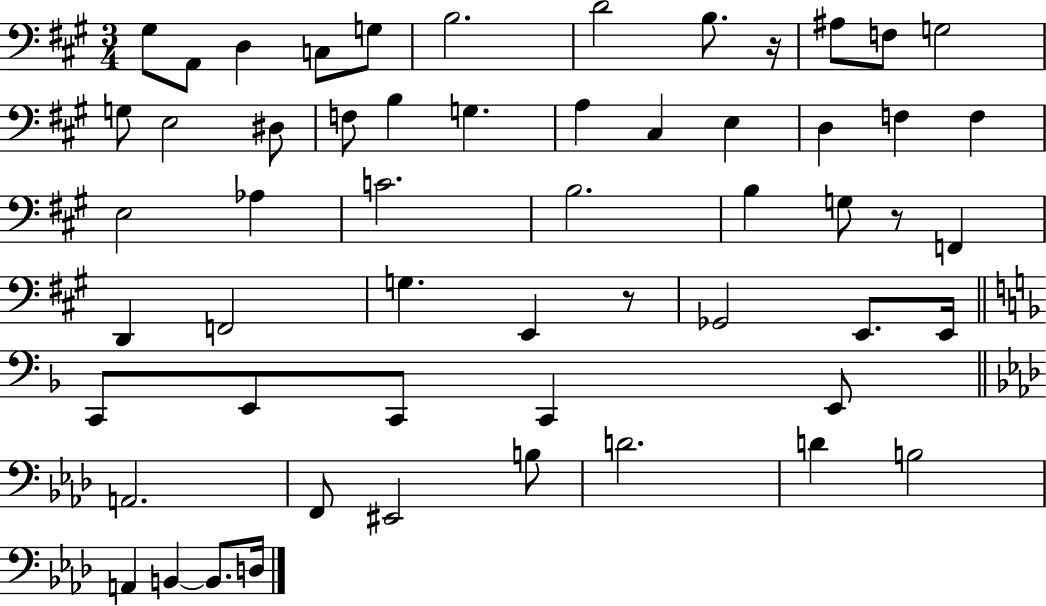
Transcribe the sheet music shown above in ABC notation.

X:1
T:
M:3/4
L:1/8
K:A clef=bass
G, A,, D,2 =C, =G, | B,6 | D4 B,3/2 z/2 | ^A, =F, =G,4 |
=G, E,4 ^D, | =F, B,2 =G,3 | A,2 C,2 E,2 | D,2 =F,2 =F,2 |
E,4 _A,2 | =C6 | B,6 | B,2 =G, z =F,,2 |
D,,2 =F,,4 | =G,3 E,,2 z | _G,,4 E,,3/2 E,,/2 ||
K:F clef=bass
C,, E,, C,, C,,2 E,, ||
K:Ab clef=bass
=A,,6 | F,, ^E,,4 =B, | =D6 | =D2 =B,4 |
=A,,2 =B,,2- =B,,3/2 =D,/2 |]